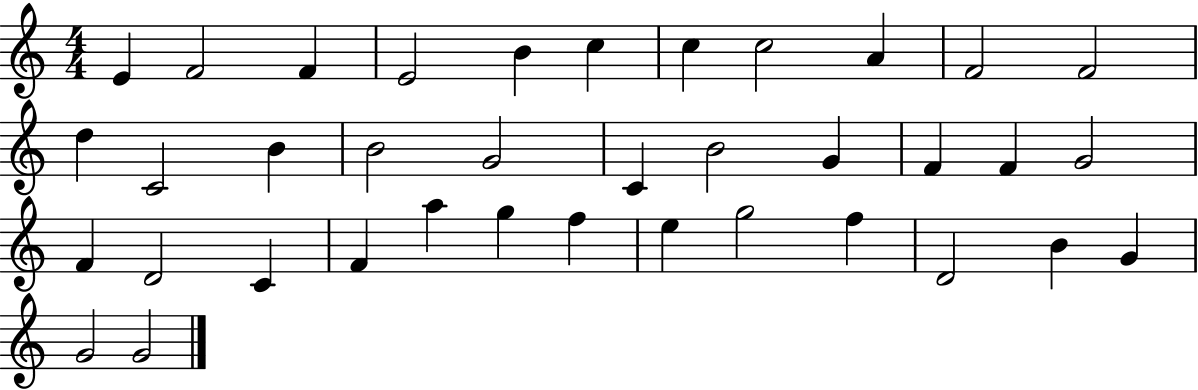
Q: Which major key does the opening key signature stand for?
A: C major